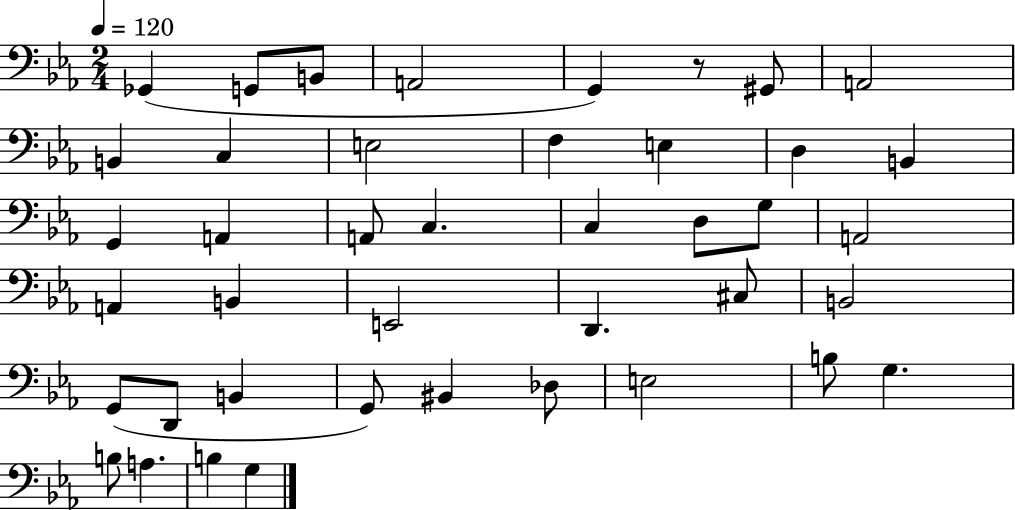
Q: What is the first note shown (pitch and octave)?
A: Gb2